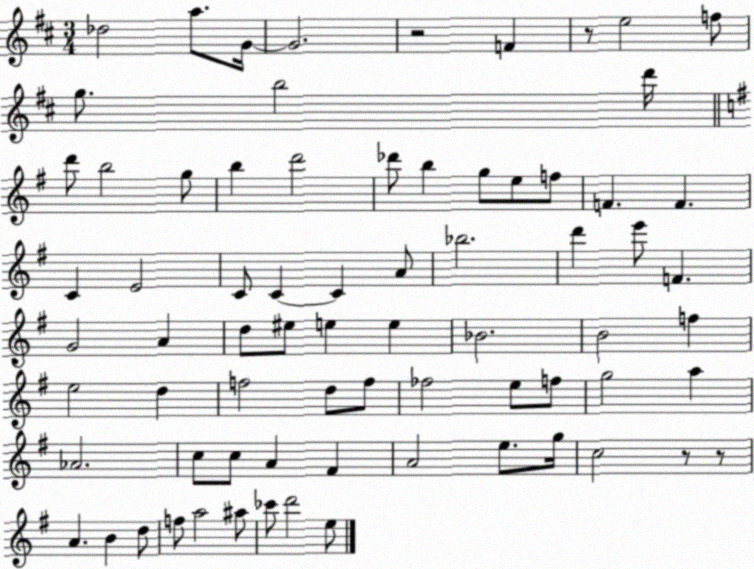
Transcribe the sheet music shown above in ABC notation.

X:1
T:
M:3/4
L:1/8
K:D
_d4 a3/2 G/2- | G6 | z4 =F2 | z e4 =f |
g3/2 b4 d'/2 ||
K:G
d' b4 g | b2 d'4 | _d' b2 g e =f | =F3 =F3 |
C2 E4 | C C2- C2 A | _b6 | d'2 e' =F3 |
G4 A2 | d ^e =e2 =e2 | _B6 | B4 =f2 |
e4 d2 | =f4 d =f | _f4 e =f | g4 a2 |
_A6 | c c A2 F2 | A4 e3/2 g/2 | c4 z z |
A3 B2 d | =f a4 ^a | _c' d'4 e |]